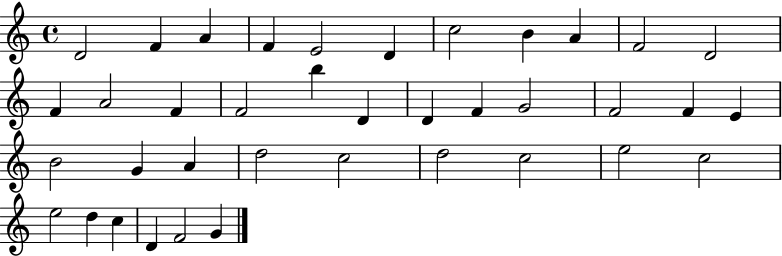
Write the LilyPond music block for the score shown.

{
  \clef treble
  \time 4/4
  \defaultTimeSignature
  \key c \major
  d'2 f'4 a'4 | f'4 e'2 d'4 | c''2 b'4 a'4 | f'2 d'2 | \break f'4 a'2 f'4 | f'2 b''4 d'4 | d'4 f'4 g'2 | f'2 f'4 e'4 | \break b'2 g'4 a'4 | d''2 c''2 | d''2 c''2 | e''2 c''2 | \break e''2 d''4 c''4 | d'4 f'2 g'4 | \bar "|."
}